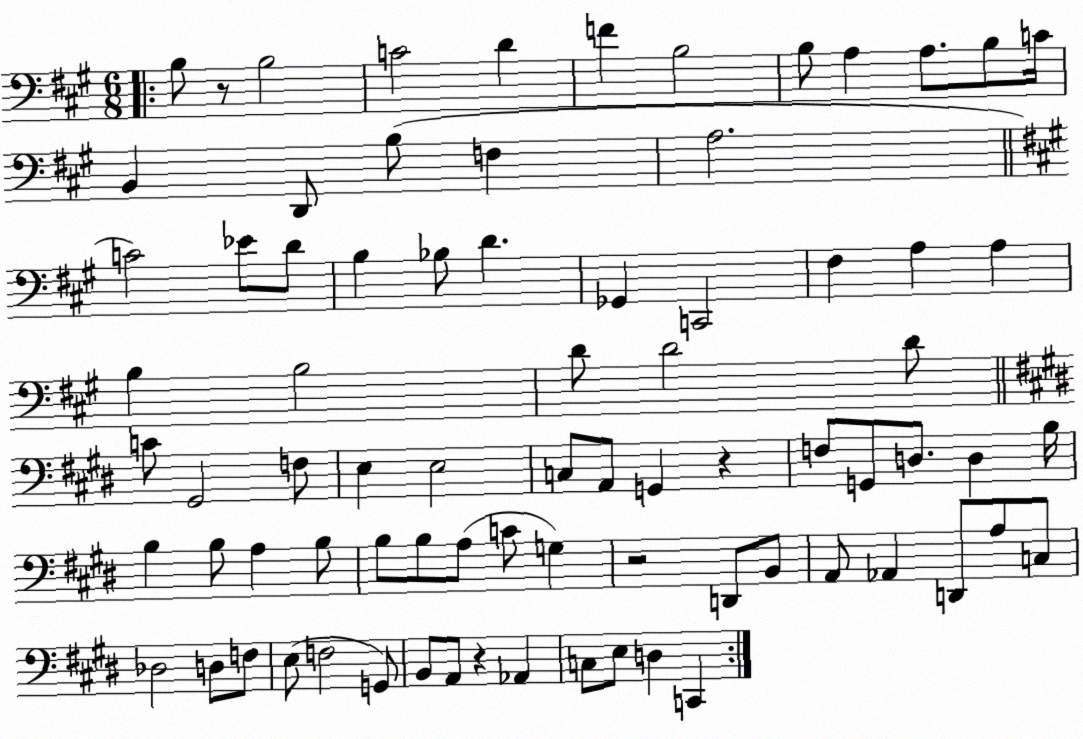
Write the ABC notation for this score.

X:1
T:
M:6/8
L:1/8
K:A clef=bass
|: B, z B,4 | =C4 D2 | =F2 B,4 | B, A,2 A,3/2 B, =C/2 |
B,,2 D,, (B, =F,2 | A,6 ||
K:A clef=bass
=C4) _E D | B,2 _B, D3 | _G,,2 =C,,4 | F,2 A,2 A,2 |
B,2 B,4 | D D4 D ||
K:E clef=bass
=C G,,4 =F, | E,2 E,4 | =C, A,, =G,,2 z2 | =F, =G,, =D,3/2 =D,2 B,/2 |
B,2 B, A,2 B, | B, B, (A, =C =G,2) | z4 =D,, B,, | A,, _A,,2 =D,, =A, =C, |
_D,4 =D, =F, | (E, =F,4 =G,,) | B,, A,, z2 _A,,2 | =C, E, =D,2 =C,,2 :|